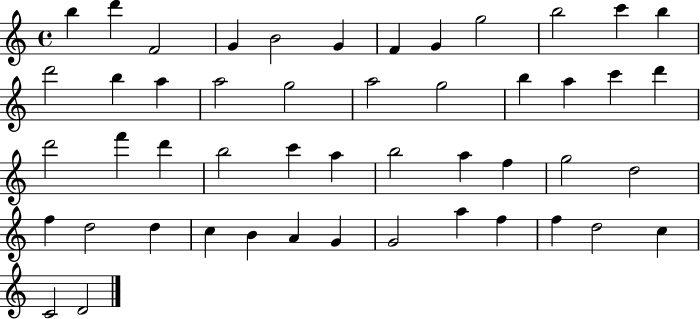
B5/q D6/q F4/h G4/q B4/h G4/q F4/q G4/q G5/h B5/h C6/q B5/q D6/h B5/q A5/q A5/h G5/h A5/h G5/h B5/q A5/q C6/q D6/q D6/h F6/q D6/q B5/h C6/q A5/q B5/h A5/q F5/q G5/h D5/h F5/q D5/h D5/q C5/q B4/q A4/q G4/q G4/h A5/q F5/q F5/q D5/h C5/q C4/h D4/h